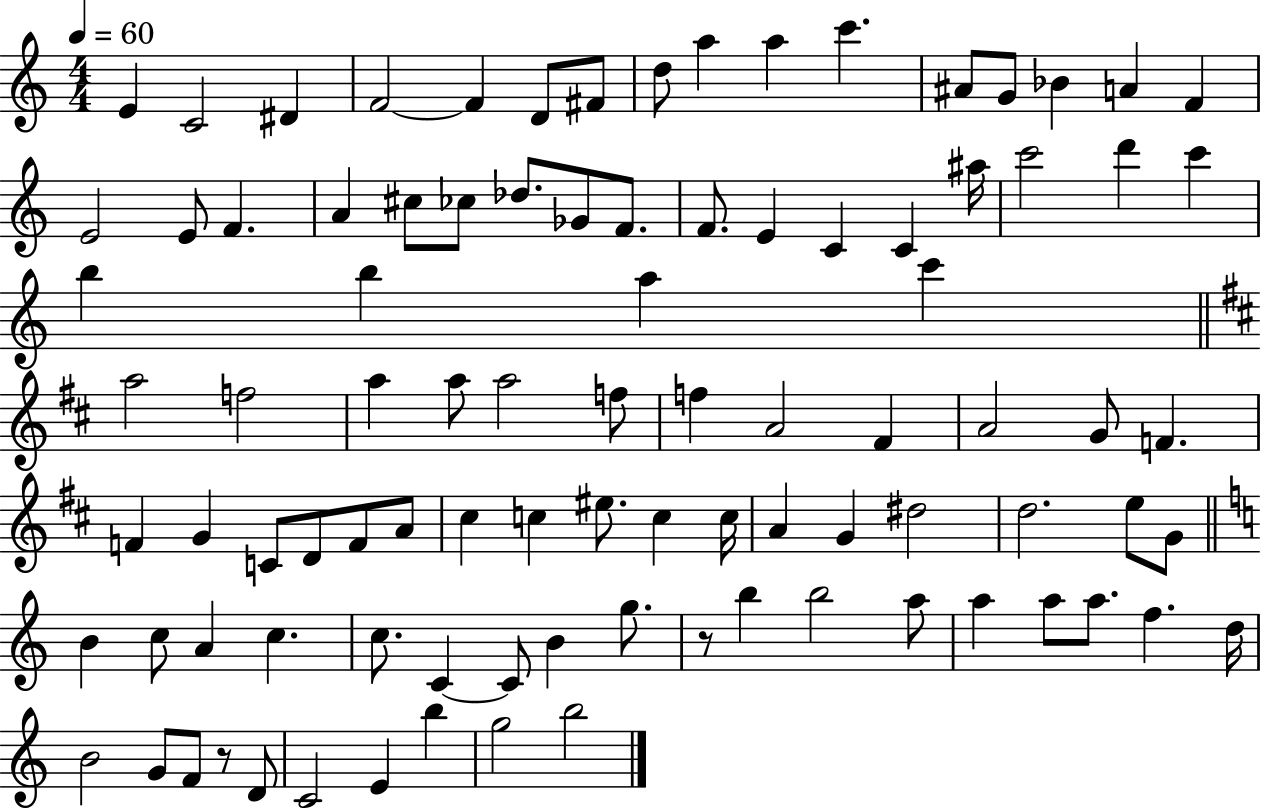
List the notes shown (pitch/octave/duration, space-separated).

E4/q C4/h D#4/q F4/h F4/q D4/e F#4/e D5/e A5/q A5/q C6/q. A#4/e G4/e Bb4/q A4/q F4/q E4/h E4/e F4/q. A4/q C#5/e Cb5/e Db5/e. Gb4/e F4/e. F4/e. E4/q C4/q C4/q A#5/s C6/h D6/q C6/q B5/q B5/q A5/q C6/q A5/h F5/h A5/q A5/e A5/h F5/e F5/q A4/h F#4/q A4/h G4/e F4/q. F4/q G4/q C4/e D4/e F4/e A4/e C#5/q C5/q E#5/e. C5/q C5/s A4/q G4/q D#5/h D5/h. E5/e G4/e B4/q C5/e A4/q C5/q. C5/e. C4/q C4/e B4/q G5/e. R/e B5/q B5/h A5/e A5/q A5/e A5/e. F5/q. D5/s B4/h G4/e F4/e R/e D4/e C4/h E4/q B5/q G5/h B5/h